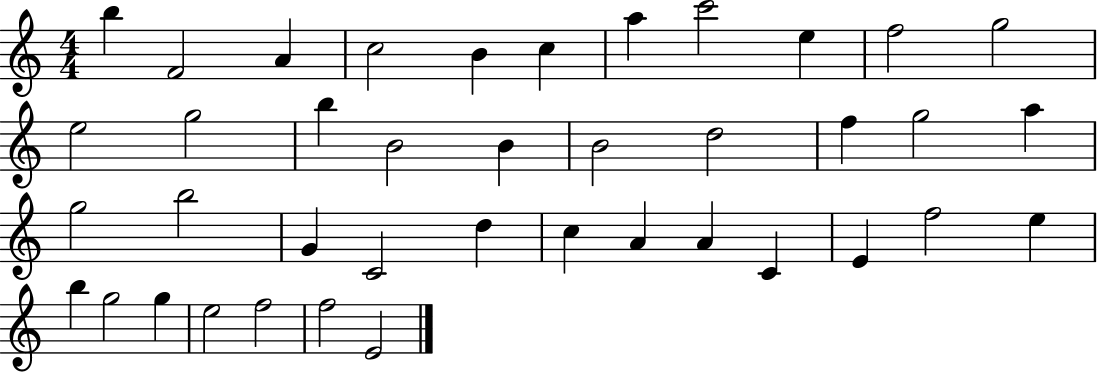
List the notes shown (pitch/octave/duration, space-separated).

B5/q F4/h A4/q C5/h B4/q C5/q A5/q C6/h E5/q F5/h G5/h E5/h G5/h B5/q B4/h B4/q B4/h D5/h F5/q G5/h A5/q G5/h B5/h G4/q C4/h D5/q C5/q A4/q A4/q C4/q E4/q F5/h E5/q B5/q G5/h G5/q E5/h F5/h F5/h E4/h